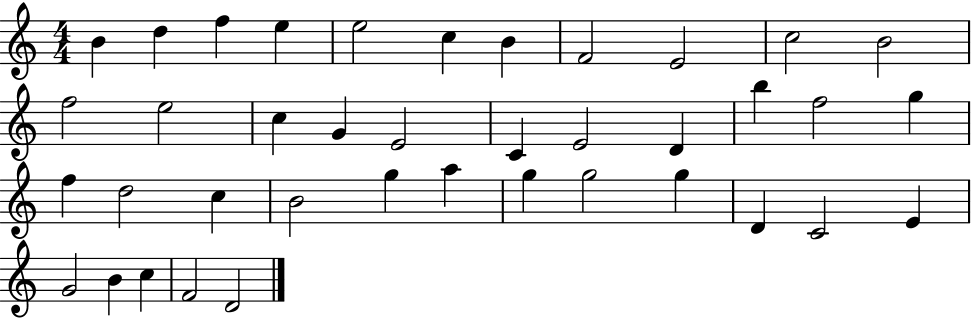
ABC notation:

X:1
T:
M:4/4
L:1/8
K:C
B2 d2 f2 e2 | e4 c2 B2 | F4 E4 | c4 B4 |
f4 e4 | c2 G2 E4 | C2 E4 D2 | b2 f4 g2 |
f2 d4 c2 | B4 g2 a2 | g2 g4 g2 | D2 C4 E2 |
G4 B2 c2 | F4 D4 |]